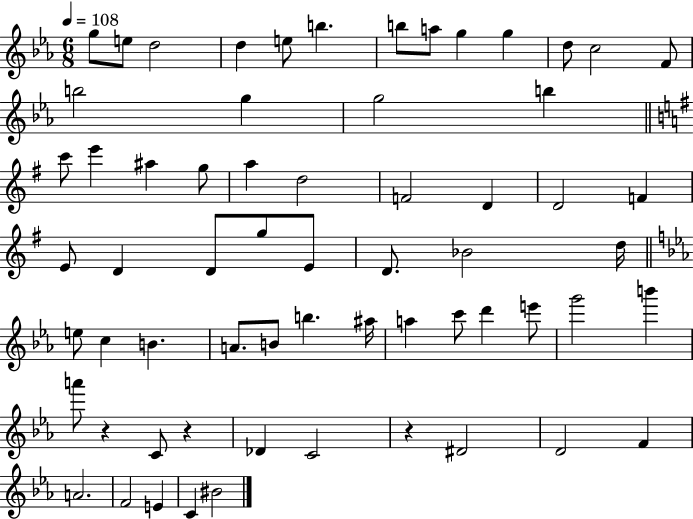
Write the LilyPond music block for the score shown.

{
  \clef treble
  \numericTimeSignature
  \time 6/8
  \key ees \major
  \tempo 4 = 108
  g''8 e''8 d''2 | d''4 e''8 b''4. | b''8 a''8 g''4 g''4 | d''8 c''2 f'8 | \break b''2 g''4 | g''2 b''4 | \bar "||" \break \key g \major c'''8 e'''4 ais''4 g''8 | a''4 d''2 | f'2 d'4 | d'2 f'4 | \break e'8 d'4 d'8 g''8 e'8 | d'8. bes'2 d''16 | \bar "||" \break \key c \minor e''8 c''4 b'4. | a'8. b'8 b''4. ais''16 | a''4 c'''8 d'''4 e'''8 | g'''2 b'''4 | \break a'''8 r4 c'8 r4 | des'4 c'2 | r4 dis'2 | d'2 f'4 | \break a'2. | f'2 e'4 | c'4 bis'2 | \bar "|."
}